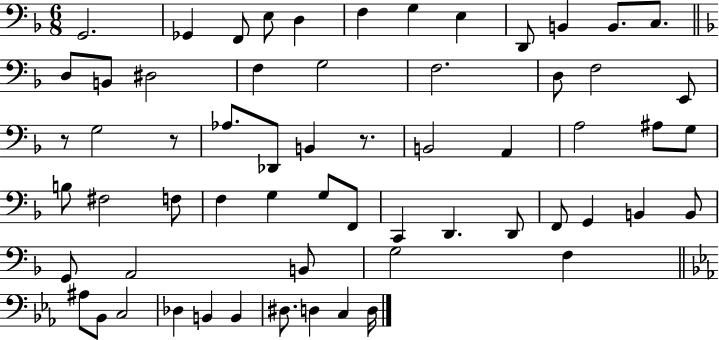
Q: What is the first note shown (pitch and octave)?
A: G2